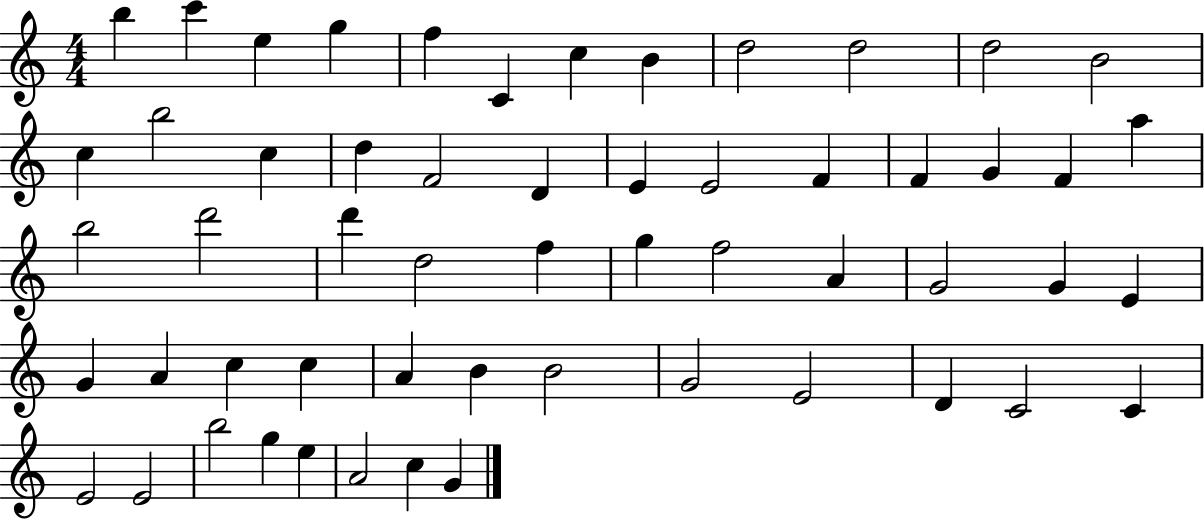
B5/q C6/q E5/q G5/q F5/q C4/q C5/q B4/q D5/h D5/h D5/h B4/h C5/q B5/h C5/q D5/q F4/h D4/q E4/q E4/h F4/q F4/q G4/q F4/q A5/q B5/h D6/h D6/q D5/h F5/q G5/q F5/h A4/q G4/h G4/q E4/q G4/q A4/q C5/q C5/q A4/q B4/q B4/h G4/h E4/h D4/q C4/h C4/q E4/h E4/h B5/h G5/q E5/q A4/h C5/q G4/q